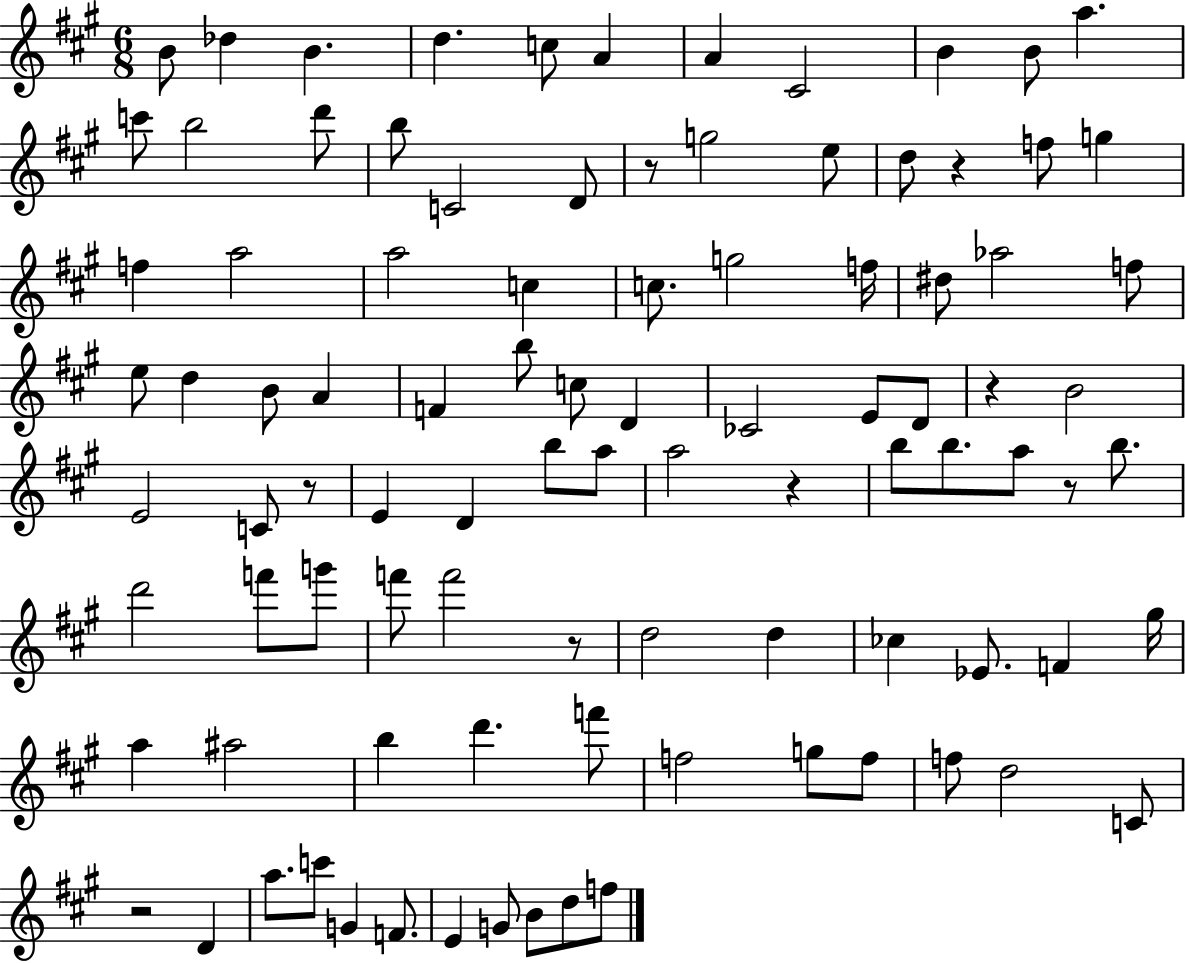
{
  \clef treble
  \numericTimeSignature
  \time 6/8
  \key a \major
  b'8 des''4 b'4. | d''4. c''8 a'4 | a'4 cis'2 | b'4 b'8 a''4. | \break c'''8 b''2 d'''8 | b''8 c'2 d'8 | r8 g''2 e''8 | d''8 r4 f''8 g''4 | \break f''4 a''2 | a''2 c''4 | c''8. g''2 f''16 | dis''8 aes''2 f''8 | \break e''8 d''4 b'8 a'4 | f'4 b''8 c''8 d'4 | ces'2 e'8 d'8 | r4 b'2 | \break e'2 c'8 r8 | e'4 d'4 b''8 a''8 | a''2 r4 | b''8 b''8. a''8 r8 b''8. | \break d'''2 f'''8 g'''8 | f'''8 f'''2 r8 | d''2 d''4 | ces''4 ees'8. f'4 gis''16 | \break a''4 ais''2 | b''4 d'''4. f'''8 | f''2 g''8 f''8 | f''8 d''2 c'8 | \break r2 d'4 | a''8. c'''8 g'4 f'8. | e'4 g'8 b'8 d''8 f''8 | \bar "|."
}